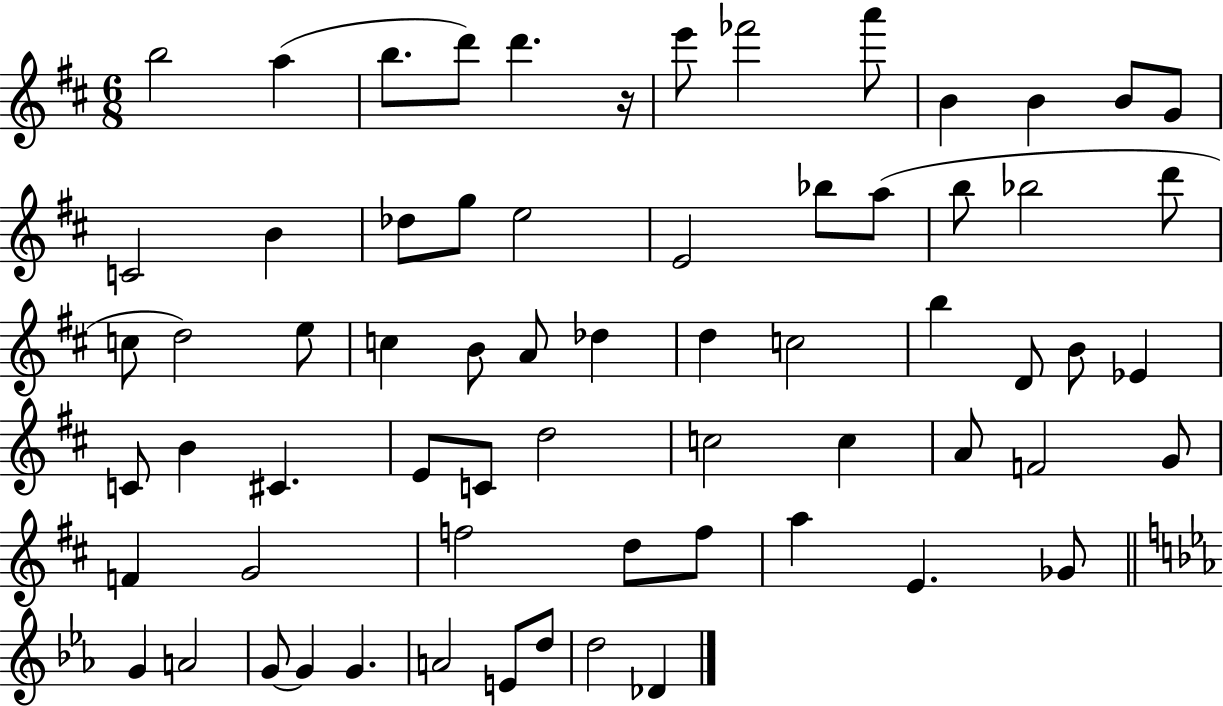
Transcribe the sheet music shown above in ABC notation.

X:1
T:
M:6/8
L:1/8
K:D
b4 (a2 | b3/2 d') d'3 z/2 | e' _f'4 a' | B2 B2 B G |
=C4 B2 | _d g e4 | E4 _b (a | b _b4 d' |
=c d4) e | =c2 B A _d2 | d2 =c4 | b2 D B _E2 |
=C B2 ^C3 | E =C d4 | =c4 =c2 | A =F4 G |
=F2 G4 | =f4 d =f | a2 E3 _G ||
K:Eb
G2 =A4 | G- G2 G3 | =A4 =E d | d4 _D2 |]